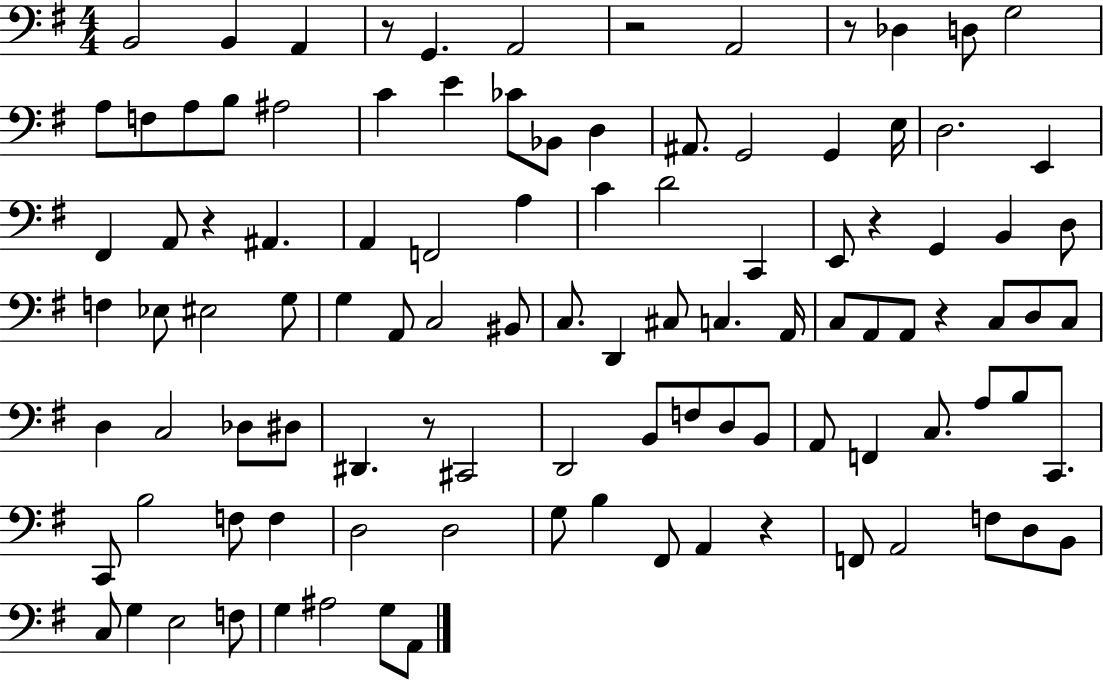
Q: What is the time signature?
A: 4/4